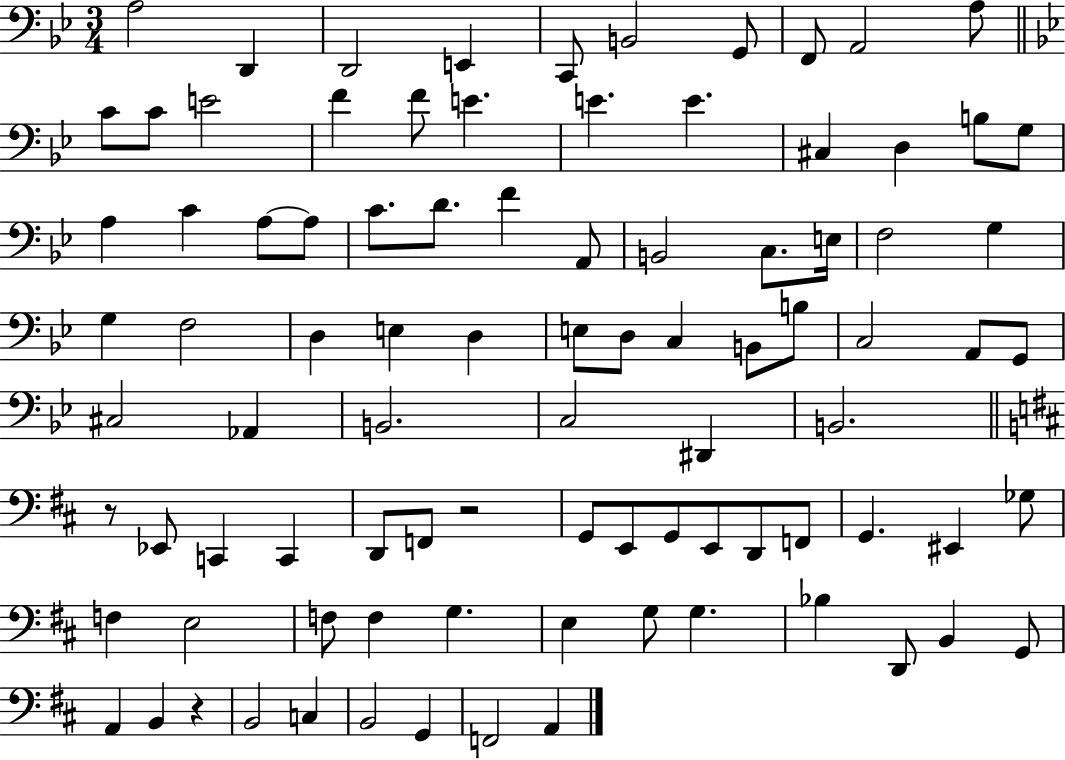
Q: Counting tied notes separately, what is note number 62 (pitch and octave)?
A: G2